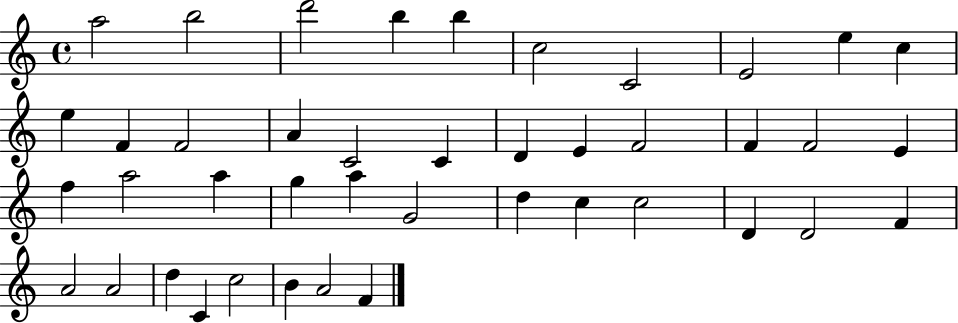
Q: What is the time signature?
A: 4/4